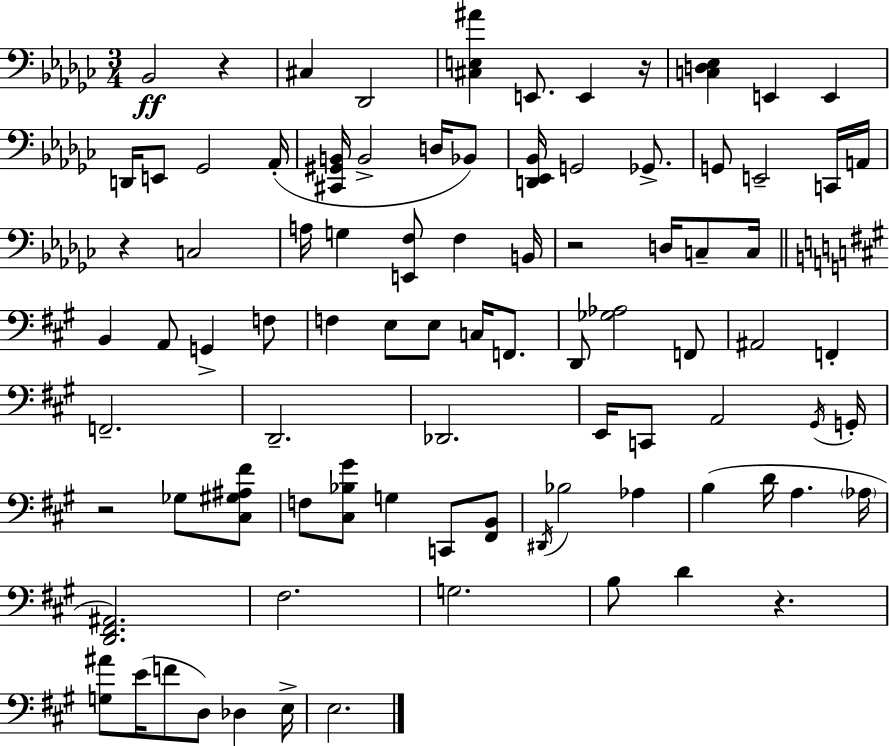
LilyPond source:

{
  \clef bass
  \numericTimeSignature
  \time 3/4
  \key ees \minor
  bes,2\ff r4 | cis4 des,2 | <cis e ais'>4 e,8. e,4 r16 | <c d ees>4 e,4 e,4 | \break d,16 e,8 ges,2 aes,16-.( | <cis, gis, b,>16 b,2-> d16 bes,8) | <d, ees, bes,>16 g,2 ges,8.-> | g,8 e,2-- c,16 a,16 | \break r4 c2 | a16 g4 <e, f>8 f4 b,16 | r2 d16 c8-- c16 | \bar "||" \break \key a \major b,4 a,8 g,4-> f8 | f4 e8 e8 c16 f,8. | d,8 <ges aes>2 f,8 | ais,2 f,4-. | \break f,2.-- | d,2.-- | des,2. | e,16 c,8 a,2 \acciaccatura { gis,16 } g,16-. | \break r2 ges8 <cis gis ais fis'>8 | f8 <cis bes gis'>8 g4 c,8 <fis, b,>8 | \acciaccatura { dis,16 } bes2 aes4 | b4( d'16 a4. \parenthesize aes16 | \break <d, fis, ais,>2.) | fis2. | g2. | b8 d'4 r4. | \break <g ais'>8 e'16( f'8 d8) des4 e16-> | e2. | \bar "|."
}